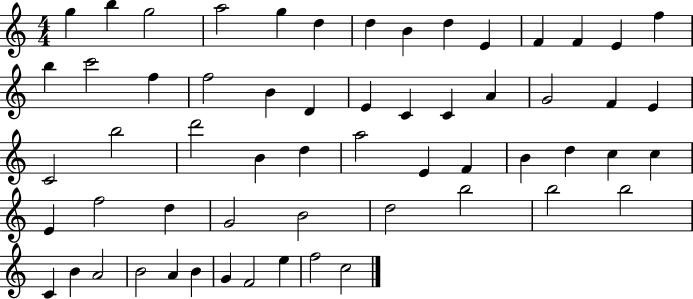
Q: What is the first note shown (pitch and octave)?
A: G5